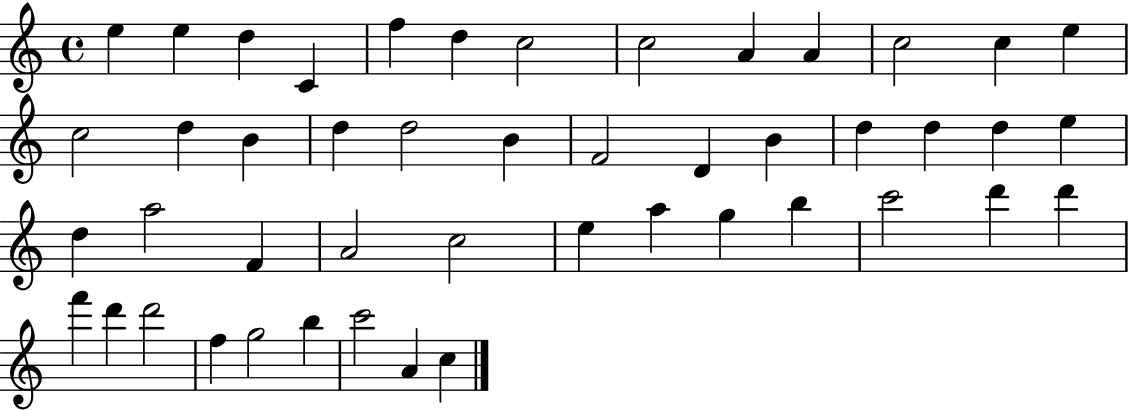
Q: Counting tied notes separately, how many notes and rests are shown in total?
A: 47